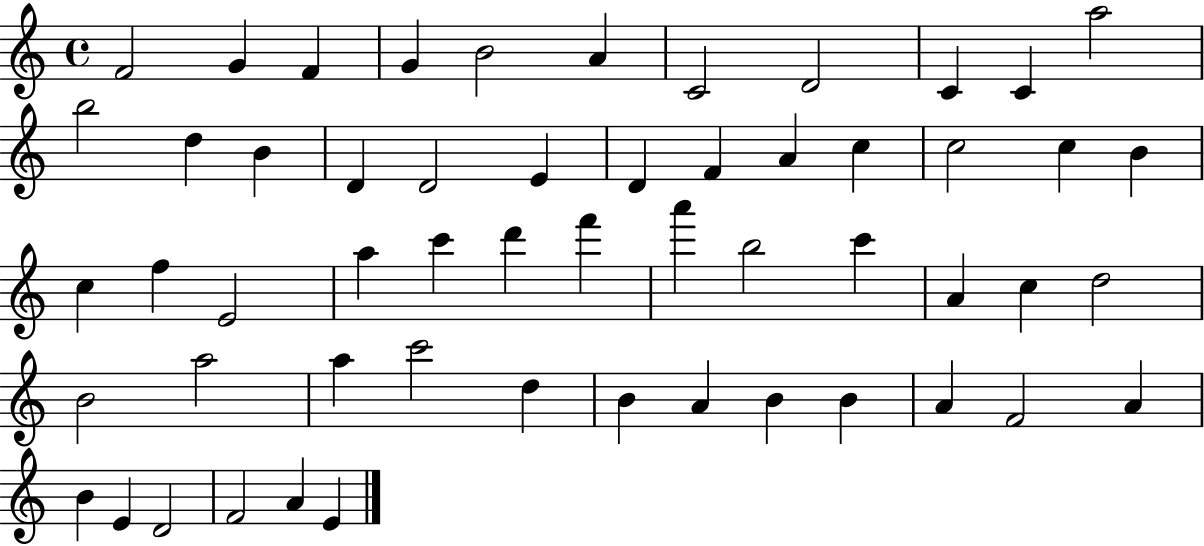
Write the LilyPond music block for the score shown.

{
  \clef treble
  \time 4/4
  \defaultTimeSignature
  \key c \major
  f'2 g'4 f'4 | g'4 b'2 a'4 | c'2 d'2 | c'4 c'4 a''2 | \break b''2 d''4 b'4 | d'4 d'2 e'4 | d'4 f'4 a'4 c''4 | c''2 c''4 b'4 | \break c''4 f''4 e'2 | a''4 c'''4 d'''4 f'''4 | a'''4 b''2 c'''4 | a'4 c''4 d''2 | \break b'2 a''2 | a''4 c'''2 d''4 | b'4 a'4 b'4 b'4 | a'4 f'2 a'4 | \break b'4 e'4 d'2 | f'2 a'4 e'4 | \bar "|."
}